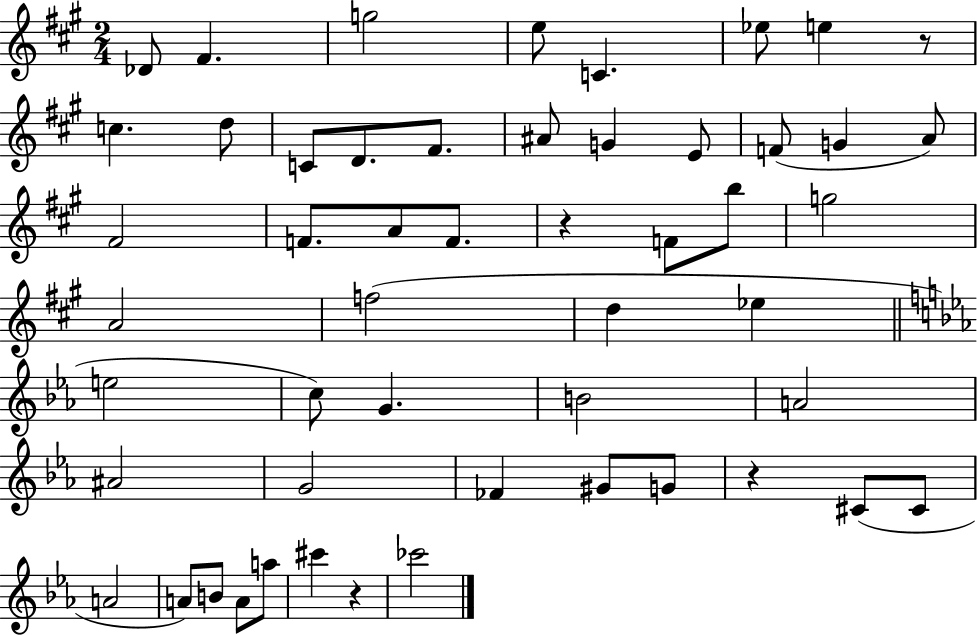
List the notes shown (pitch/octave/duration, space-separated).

Db4/e F#4/q. G5/h E5/e C4/q. Eb5/e E5/q R/e C5/q. D5/e C4/e D4/e. F#4/e. A#4/e G4/q E4/e F4/e G4/q A4/e F#4/h F4/e. A4/e F4/e. R/q F4/e B5/e G5/h A4/h F5/h D5/q Eb5/q E5/h C5/e G4/q. B4/h A4/h A#4/h G4/h Fb4/q G#4/e G4/e R/q C#4/e C#4/e A4/h A4/e B4/e A4/e A5/e C#6/q R/q Cb6/h